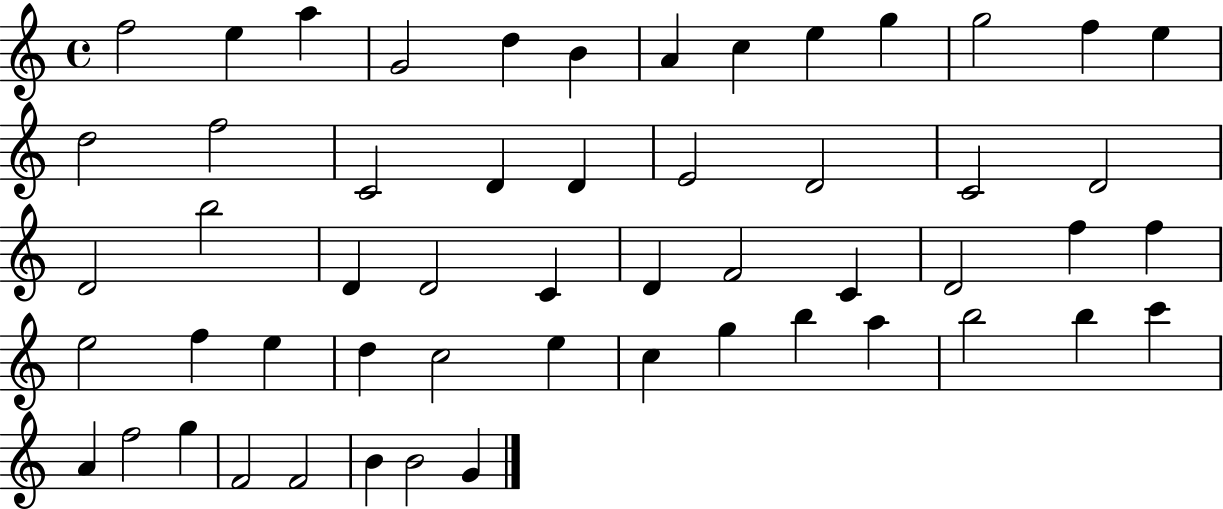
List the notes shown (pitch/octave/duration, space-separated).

F5/h E5/q A5/q G4/h D5/q B4/q A4/q C5/q E5/q G5/q G5/h F5/q E5/q D5/h F5/h C4/h D4/q D4/q E4/h D4/h C4/h D4/h D4/h B5/h D4/q D4/h C4/q D4/q F4/h C4/q D4/h F5/q F5/q E5/h F5/q E5/q D5/q C5/h E5/q C5/q G5/q B5/q A5/q B5/h B5/q C6/q A4/q F5/h G5/q F4/h F4/h B4/q B4/h G4/q